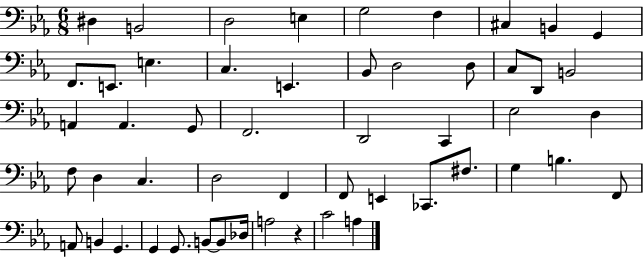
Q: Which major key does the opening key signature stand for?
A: Eb major